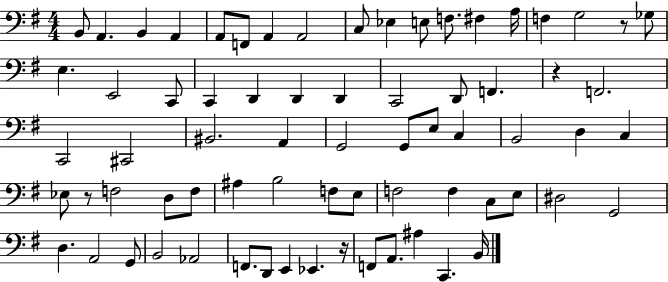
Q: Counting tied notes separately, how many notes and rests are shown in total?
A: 71